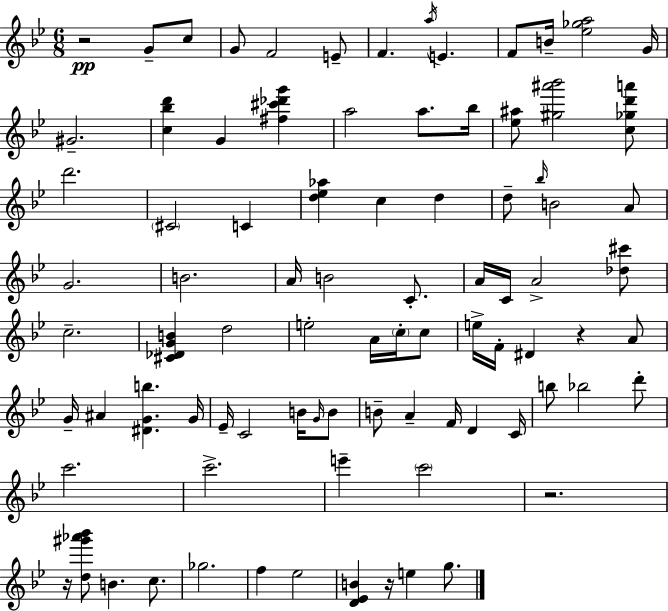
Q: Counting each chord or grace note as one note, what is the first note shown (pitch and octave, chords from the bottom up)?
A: G4